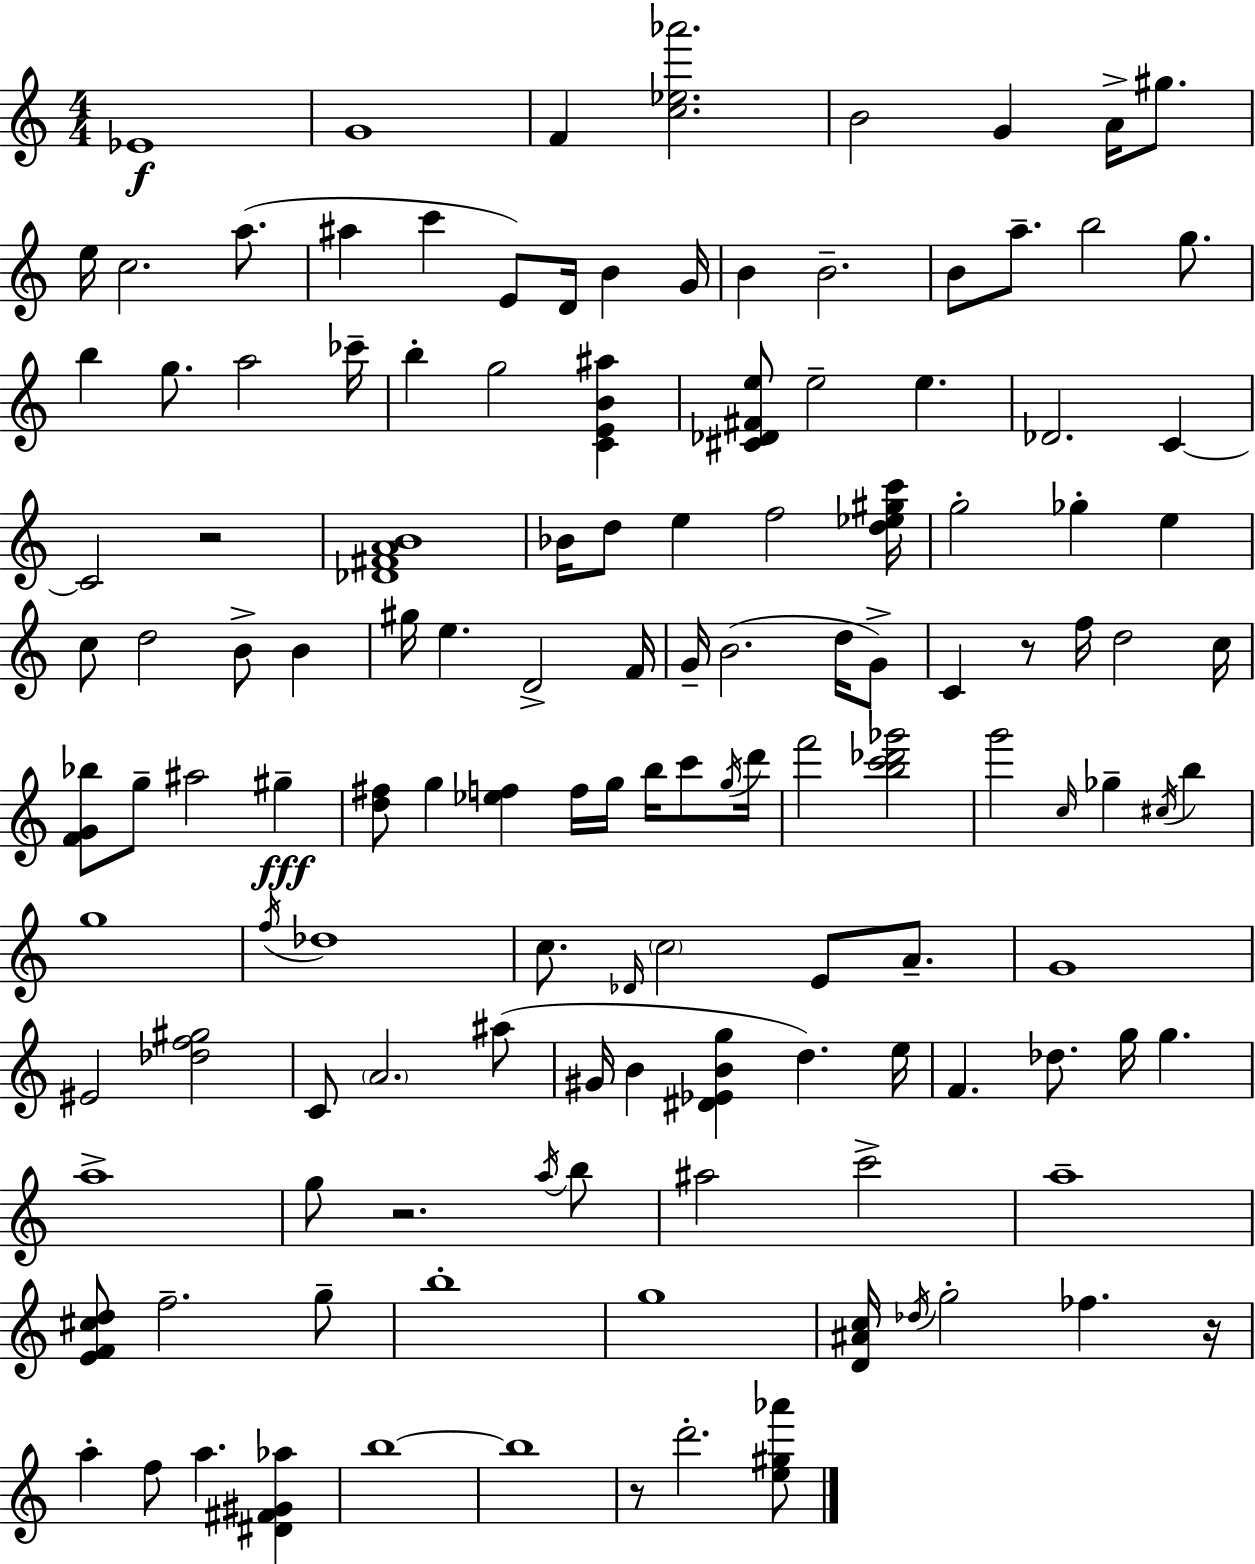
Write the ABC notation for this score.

X:1
T:
M:4/4
L:1/8
K:Am
!f!_E8 | G8 | F2 [c_e_a']6 | B4 G2 !accent!A/2 ^g3/2 |
e/2 c6 (a3/2 | ^a2 c'2 E) D/2 B2 G/2 | B2 !tenuto!B6 | B !tenuto!a3/2 b4 g3/2 |
b2 g3/2 a4 !tenuto!_c'/2 | .b2 g4 [CEB^a]2 | [^C_D^Fe] !tenuto!e4 e3 | _D6 C2- |
C4 z4 | [_D^FAB]8 | _B/2 d e2 f4 [d_e^gc']/2 | .g4 ._g2 e2 |
c d4 !accent!B B2 | ^g/2 e3 !accent!D4 F/2 | !tenuto!G/2 (B6 d/2 !accent!G) | C2 z f/2 d4 c/2 |
[FG_b] !tenuto!g ^a4 !fff!!tenuto!^g2 | [d^f] g2 [_e=f]2 =f/2 g/2 b/2 c' {/g/2} d'/2 | f'4 [bc'_d'_g']4 | g'4 {c/2} !tenuto!_g2 {/^c/2} b2 |
g8 | {/f/2} _d8 | c3/2 {_D/2} c4 E !tenuto!A3/2 | G8 |
^E4 [_df^g]4 | C A6 (^a | ^G/2 B2 [^D_EB=g]2 =d3) =e/2 | F3 _d3/2 g/2 g3 |
!accent!a8 | g z6 {/a/2} b | ^a4 !accent!c'4 | !tenuto!a8 |
[EF^cd] !tenuto!f6 !tenuto!g | .b8 | g8 | [D^Ac]/2 {/_d/2} .g4 _f3 z/2 |
.a2 f a3 [^D^F^G_a]2 | b8- | b8 | z .d'6 [e^g_a'] |]